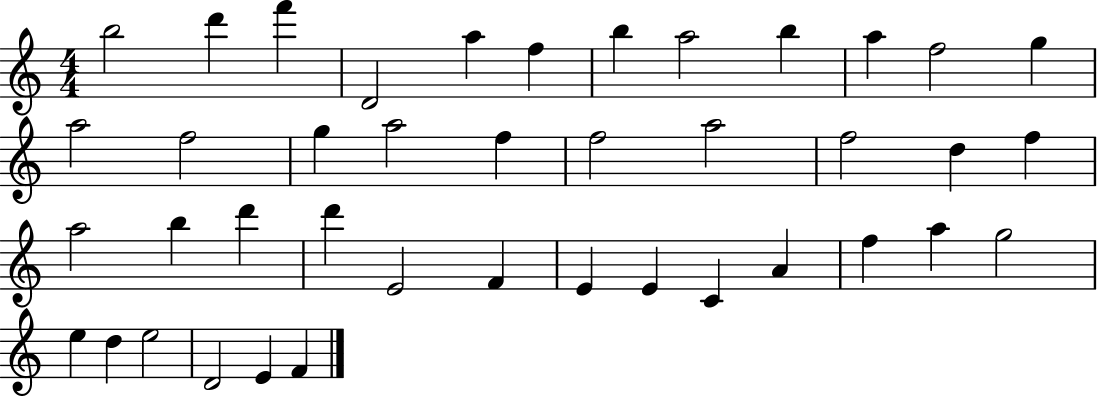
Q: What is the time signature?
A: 4/4